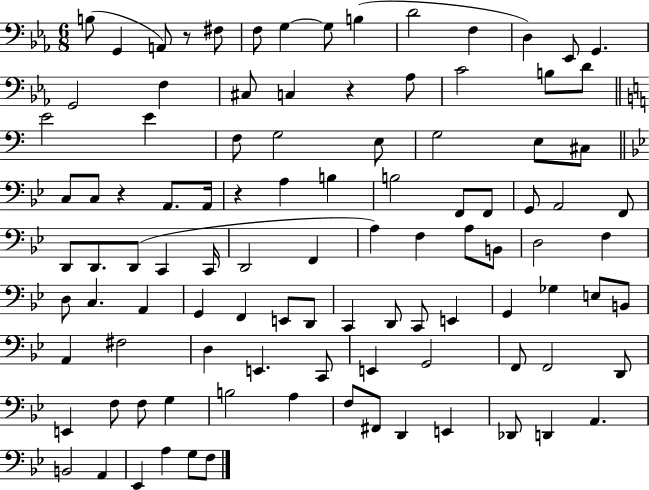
B3/e G2/q A2/e R/e F#3/e F3/e G3/q G3/e B3/q D4/h F3/q D3/q Eb2/e G2/q. G2/h F3/q C#3/e C3/q R/q Ab3/e C4/h B3/e D4/e E4/h E4/q F3/e G3/h E3/e G3/h E3/e C#3/e C3/e C3/e R/q A2/e. A2/s R/q A3/q B3/q B3/h F2/e F2/e G2/e A2/h F2/e D2/e D2/e. D2/e C2/q C2/s D2/h F2/q A3/q F3/q A3/e B2/e D3/h F3/q D3/e C3/q. A2/q G2/q F2/q E2/e D2/e C2/q D2/e C2/e E2/q G2/q Gb3/q E3/e B2/e A2/q F#3/h D3/q E2/q. C2/e E2/q G2/h F2/e F2/h D2/e E2/q F3/e F3/e G3/q B3/h A3/q F3/e F#2/e D2/q E2/q Db2/e D2/q A2/q. B2/h A2/q Eb2/q A3/q G3/e F3/e